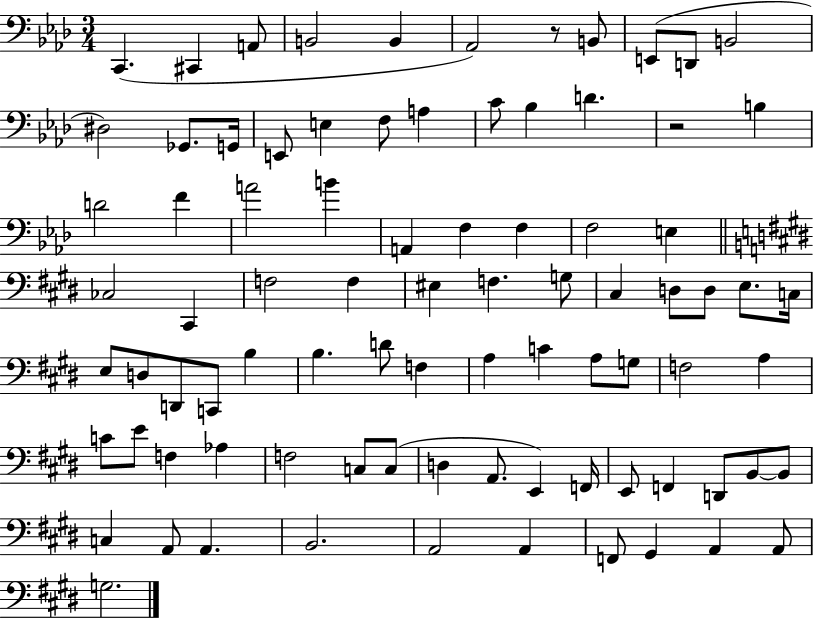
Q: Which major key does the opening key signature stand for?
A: Ab major